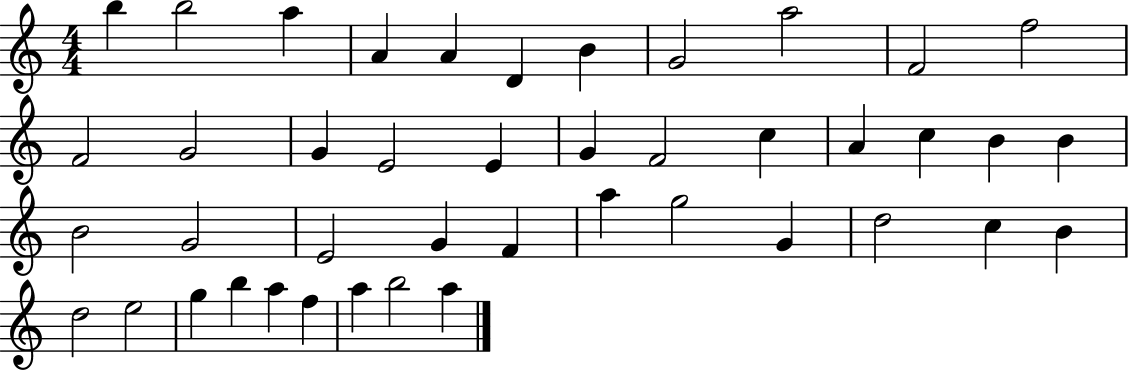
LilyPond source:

{
  \clef treble
  \numericTimeSignature
  \time 4/4
  \key c \major
  b''4 b''2 a''4 | a'4 a'4 d'4 b'4 | g'2 a''2 | f'2 f''2 | \break f'2 g'2 | g'4 e'2 e'4 | g'4 f'2 c''4 | a'4 c''4 b'4 b'4 | \break b'2 g'2 | e'2 g'4 f'4 | a''4 g''2 g'4 | d''2 c''4 b'4 | \break d''2 e''2 | g''4 b''4 a''4 f''4 | a''4 b''2 a''4 | \bar "|."
}